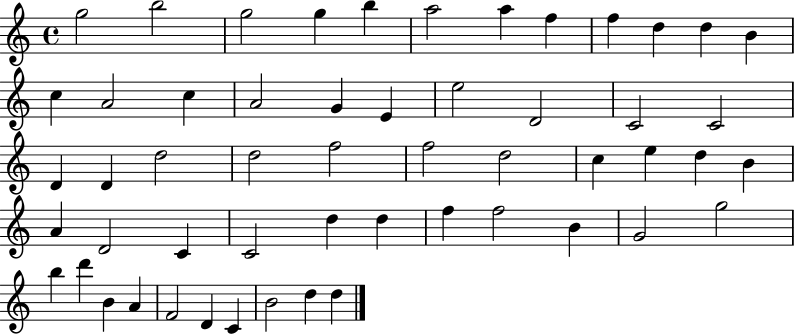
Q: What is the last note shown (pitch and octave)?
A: D5